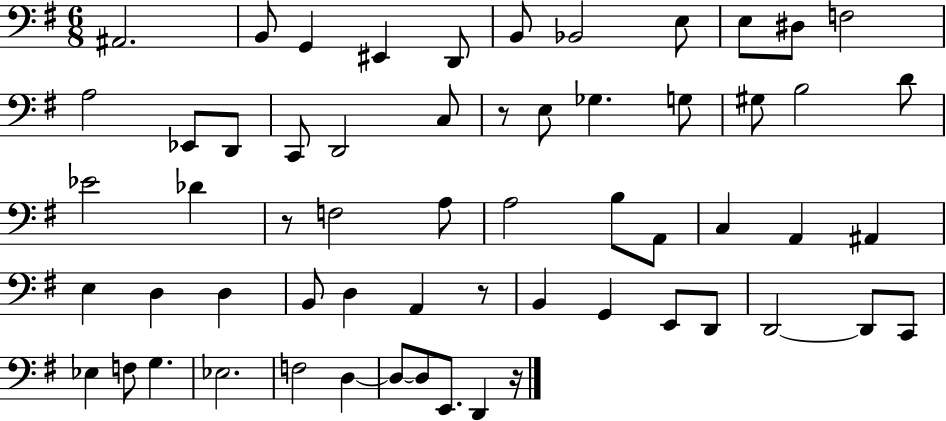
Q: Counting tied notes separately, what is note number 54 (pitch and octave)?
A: D3